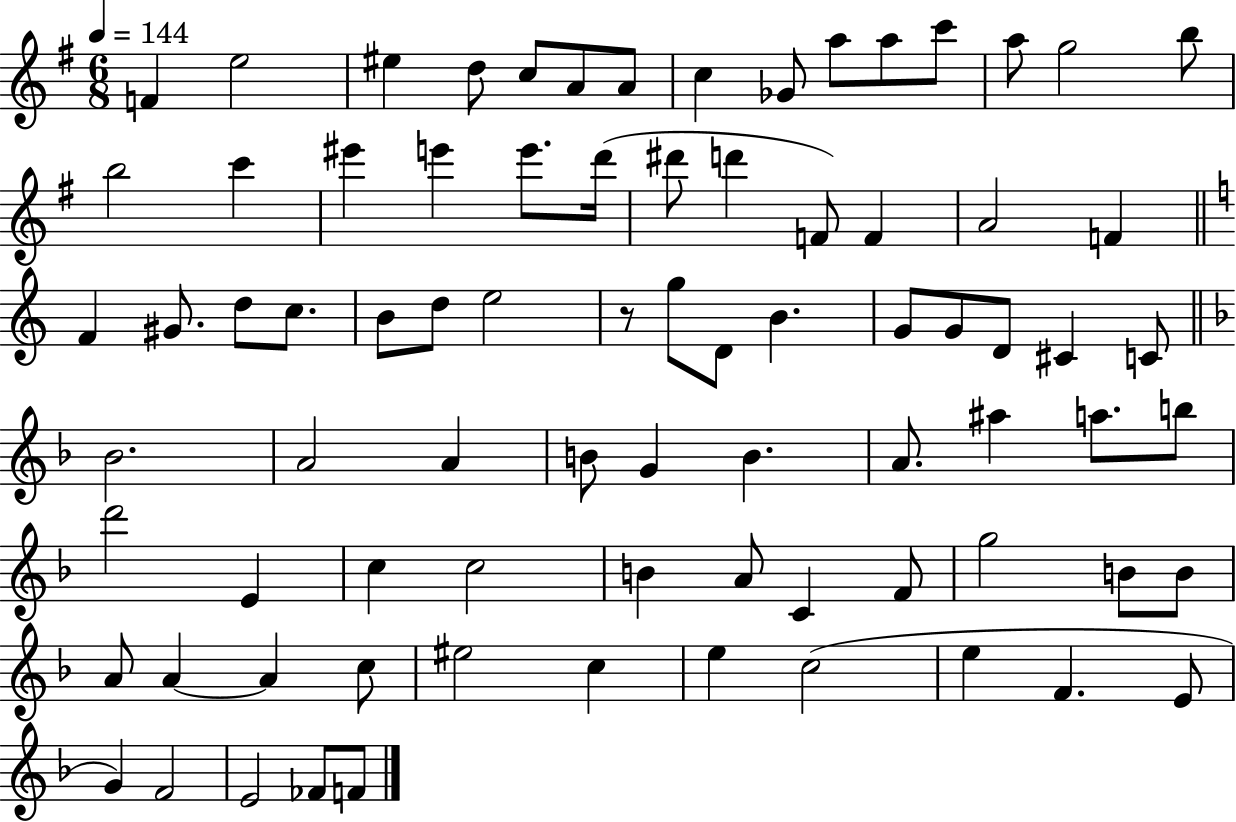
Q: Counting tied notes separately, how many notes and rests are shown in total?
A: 80